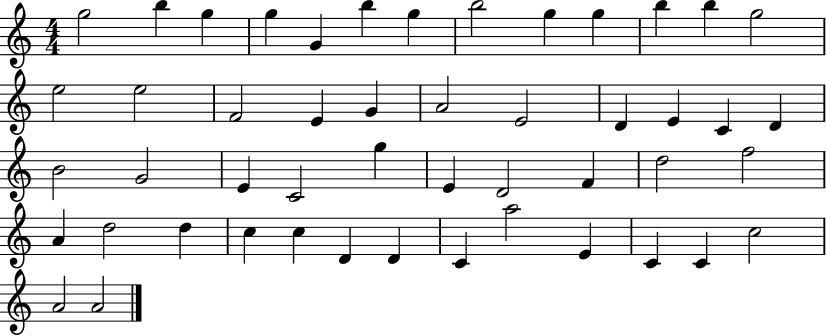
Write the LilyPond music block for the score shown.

{
  \clef treble
  \numericTimeSignature
  \time 4/4
  \key c \major
  g''2 b''4 g''4 | g''4 g'4 b''4 g''4 | b''2 g''4 g''4 | b''4 b''4 g''2 | \break e''2 e''2 | f'2 e'4 g'4 | a'2 e'2 | d'4 e'4 c'4 d'4 | \break b'2 g'2 | e'4 c'2 g''4 | e'4 d'2 f'4 | d''2 f''2 | \break a'4 d''2 d''4 | c''4 c''4 d'4 d'4 | c'4 a''2 e'4 | c'4 c'4 c''2 | \break a'2 a'2 | \bar "|."
}